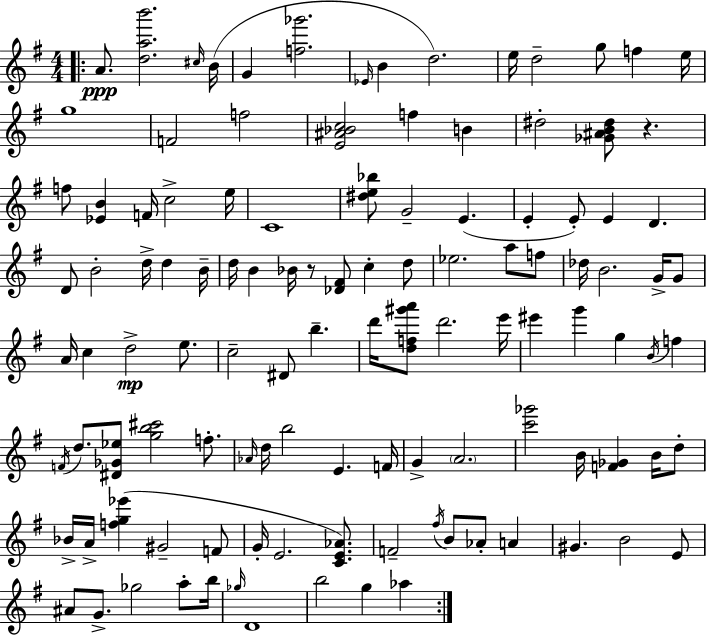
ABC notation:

X:1
T:
M:4/4
L:1/8
K:Em
|: !ppp!A3/2 [dab']6 {^c/2} (B/2 | G2 [=f_g']6 | {_E/2} B2 d6) | e/2 !tenuto!d4 g =f2 e/2 |
g8 | =F4 =f4 | [E^A_Bc]4 =f2 =B2 | .^d4 [_G^AB^d] z3 |
=f [_EB]2 =F/2 !accent!c4 =e/2 | C8 | [^de_b] !tenuto!G4 (E3 | .E2 .E) E2 D3 |
D .B4 !accent!d/2 d2 !tenuto!B/2 | d/2 B2 _B/2 z [_DF] .c2 =d | _e6 a =f | _d/2 B6 !accent!G/2 G |
A/2 c2 !mp!!accent!d4 e3/2 | !tenuto!c4 ^D !tenuto!b3 | d'/2 [d=f^g'a'] d'6 e'/2 | ^e'2 g'2 g2 {/B/2} =f2 |
{/=F/2} d3/2 [^D_G_e] [=gb^c']4 .=f3/2 | {_A/2} d/2 b4 E3 =F/2 | !accent!G2 A6 | [c'_g']4 B/2 [=F_G]2 B/2 .d |
!accent!_B/2 !accent!A/2 ([=fg_e']2 !tenuto!^G4 =F | .G/2 E6 [CE_A]3/2) | !tenuto!=F4 {/^f/2} B ._A =A2 | ^G3 B4 E |
^A !accent!G3/2 _g4 .=a b/2 | {_g/2} D8 | b4 g2 _a2 :|